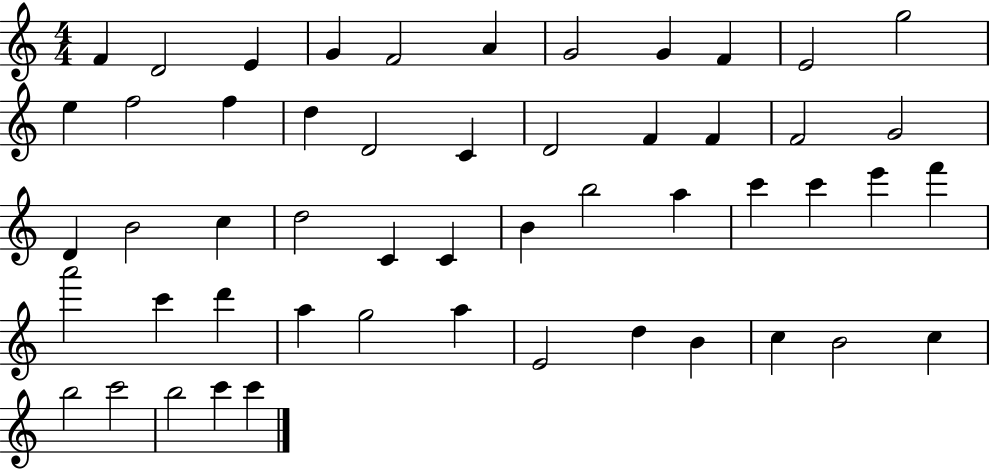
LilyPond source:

{
  \clef treble
  \numericTimeSignature
  \time 4/4
  \key c \major
  f'4 d'2 e'4 | g'4 f'2 a'4 | g'2 g'4 f'4 | e'2 g''2 | \break e''4 f''2 f''4 | d''4 d'2 c'4 | d'2 f'4 f'4 | f'2 g'2 | \break d'4 b'2 c''4 | d''2 c'4 c'4 | b'4 b''2 a''4 | c'''4 c'''4 e'''4 f'''4 | \break a'''2 c'''4 d'''4 | a''4 g''2 a''4 | e'2 d''4 b'4 | c''4 b'2 c''4 | \break b''2 c'''2 | b''2 c'''4 c'''4 | \bar "|."
}